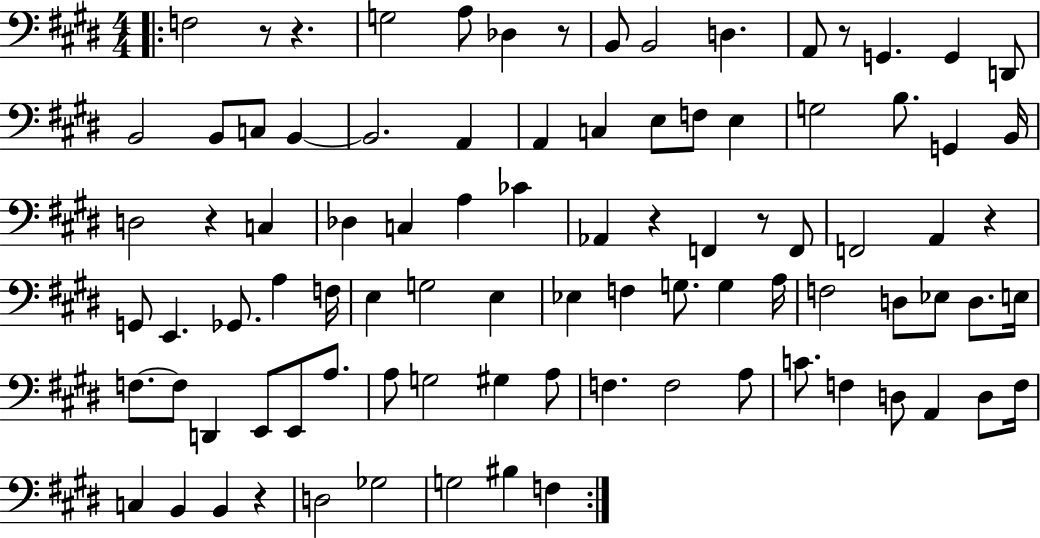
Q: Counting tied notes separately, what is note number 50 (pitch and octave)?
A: A3